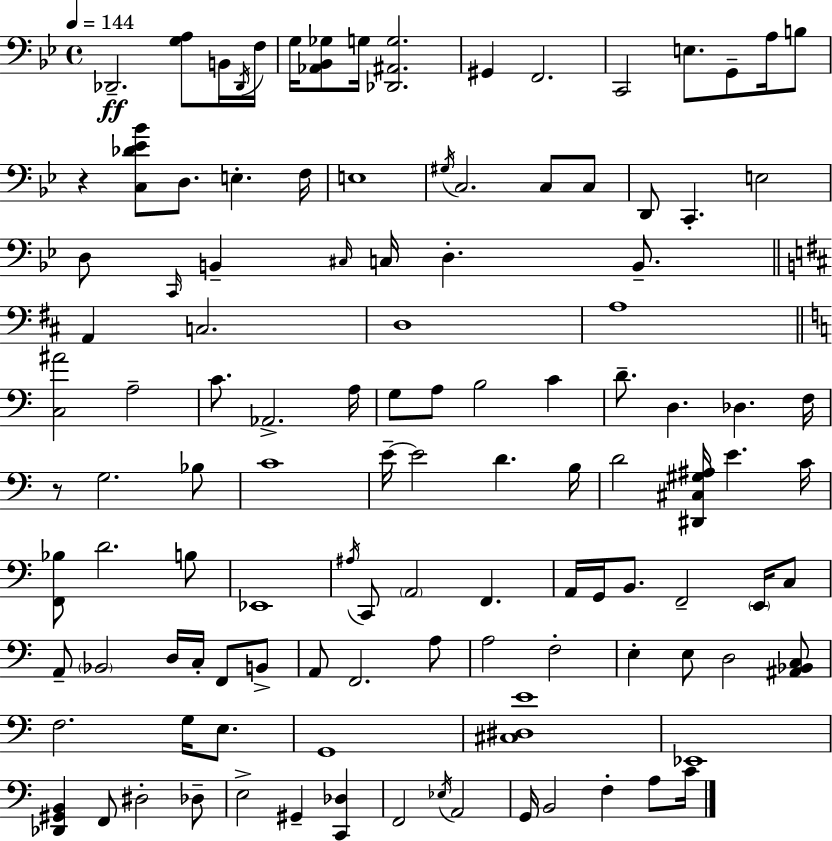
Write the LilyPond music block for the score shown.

{
  \clef bass
  \time 4/4
  \defaultTimeSignature
  \key g \minor
  \tempo 4 = 144
  des,2.--\ff <g a>8 b,16 \acciaccatura { des,16 } f16 | g16 <aes, bes, ges>8 g16 <des, ais, g>2. | gis,4 f,2. | c,2 e8. g,8-- a16 b8 | \break r4 <c des' ees' bes'>8 d8. e4.-. f16 | e1 | \acciaccatura { gis16 } c2. c8 c8 | d,8 c,4.-. e2 | \break d8 \grace { c,16 } b,4-- \grace { cis16 } c16 d4.-. b,8.-- | \bar "||" \break \key d \major a,4 c2. | d1 | a1 | \bar "||" \break \key a \minor <c ais'>2 a2-- | c'8. aes,2.-> a16 | g8 a8 b2 c'4 | d'8.-- d4. des4. f16 | \break r8 g2. bes8 | c'1 | e'16--~ e'2 d'4. b16 | d'2 <dis, cis gis ais>16 e'4. c'16 | \break <f, bes>8 d'2. b8 | ees,1 | \acciaccatura { ais16 } c,8 \parenthesize a,2 f,4. | a,16 g,16 b,8. f,2-- \parenthesize e,16 c8 | \break a,8-- \parenthesize bes,2 d16 c16-. f,8 b,8-> | a,8 f,2. a8 | a2 f2-. | e4-. e8 d2 <ais, bes, c>8 | \break f2. g16 e8. | g,1 | <cis dis e'>1 | ees,1 | \break <des, gis, b,>4 f,8 dis2-. des8-- | e2-> gis,4-- <c, des>4 | f,2 \acciaccatura { ees16 } a,2 | g,16 b,2 f4-. a8 c'16 | \break \bar "|."
}